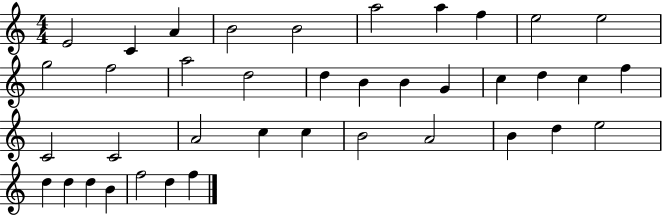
E4/h C4/q A4/q B4/h B4/h A5/h A5/q F5/q E5/h E5/h G5/h F5/h A5/h D5/h D5/q B4/q B4/q G4/q C5/q D5/q C5/q F5/q C4/h C4/h A4/h C5/q C5/q B4/h A4/h B4/q D5/q E5/h D5/q D5/q D5/q B4/q F5/h D5/q F5/q